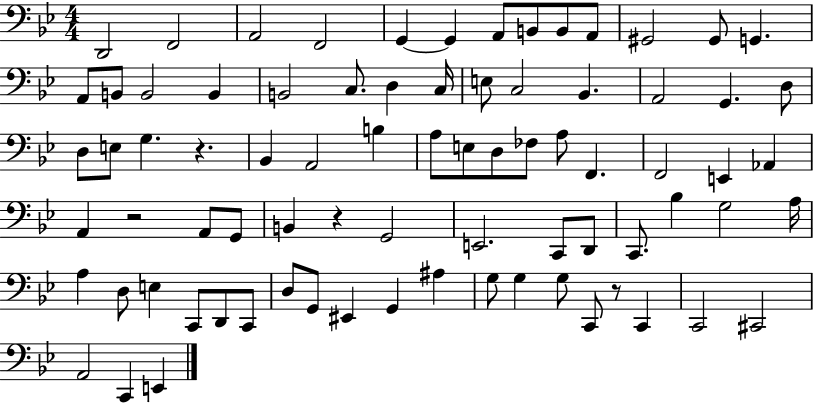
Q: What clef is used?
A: bass